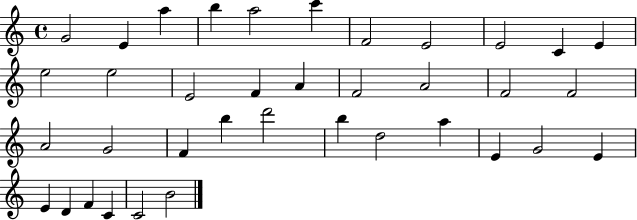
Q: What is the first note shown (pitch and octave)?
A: G4